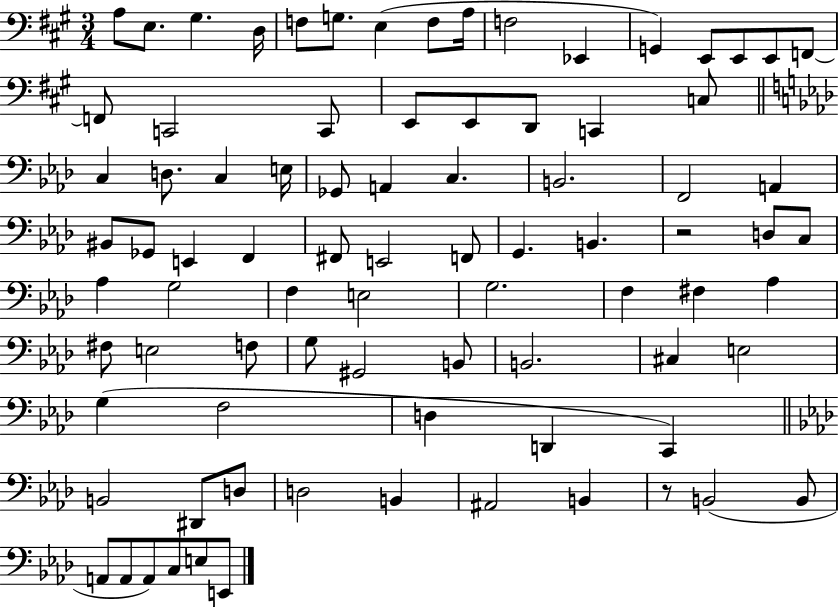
X:1
T:
M:3/4
L:1/8
K:A clef=bass
A, E,3/2 G,3 D,/2 | =F, =G,3/2 (E,2 =F, A,/2 | =F,4 _E,,2 | =G,,2) E,, E,, E,, =F,,- |
=F,, =C,,4 =C,, | E,, E,, D,, =C,,2 =C, ||
K:Fm clef=bass
C,2 =D,3/2 C,2 =E,/2 | _G,, =A,,2 C,3 | =B,,6 | F,,4 =A,,2 |
^B,, _G,, =E,,2 F,,2 | ^F,, =E,,4 =F,, | G,,3 =B,,3 | z4 =D, C, |
A,2 G,4 | F,2 =E,4 | G,6 | F,2 ^F,2 A,2 |
^F, =E,4 =F, | G, ^G,,4 =B,, | =B,,6 | ^C,2 =E,4 |
(G,2 F,4 | =D,2 =D,,2 C,,2) ||
K:Ab clef=bass
=B,,4 ^D,, =D, | =D,4 =B,,2 | ^A,,4 =B,,2 | z (=B,,4 =B,, |
=A,, =A,, =A,,) C, =E, =E,, |]